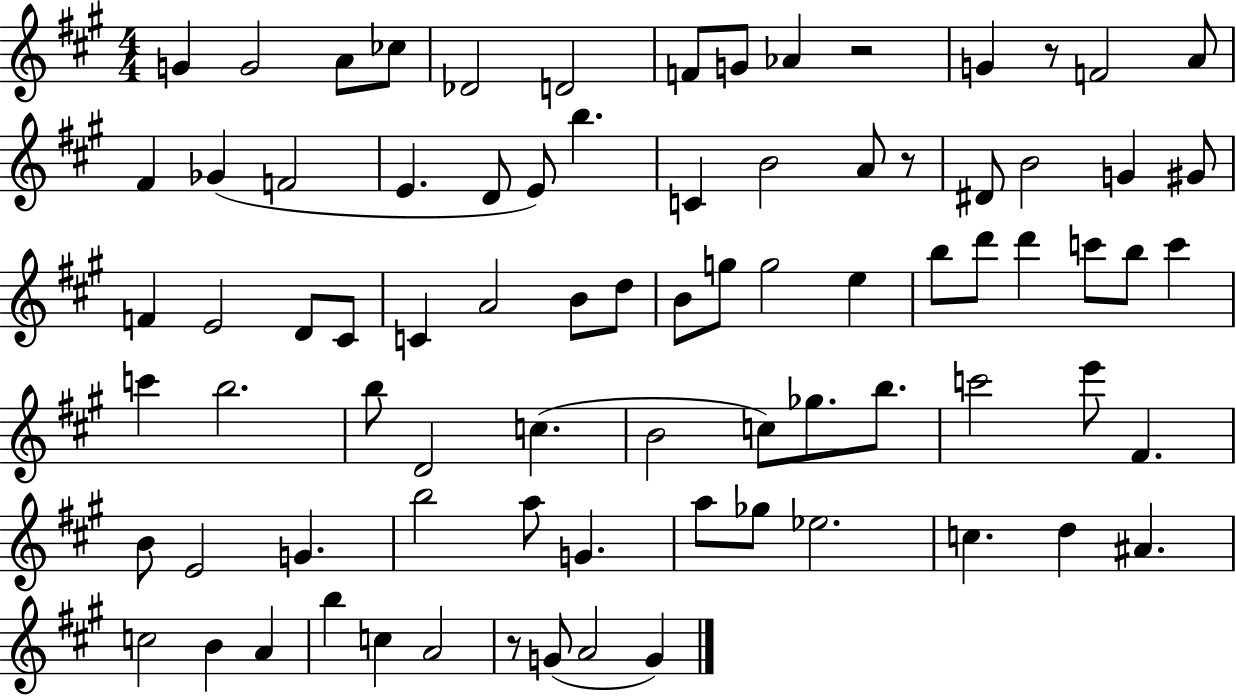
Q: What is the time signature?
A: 4/4